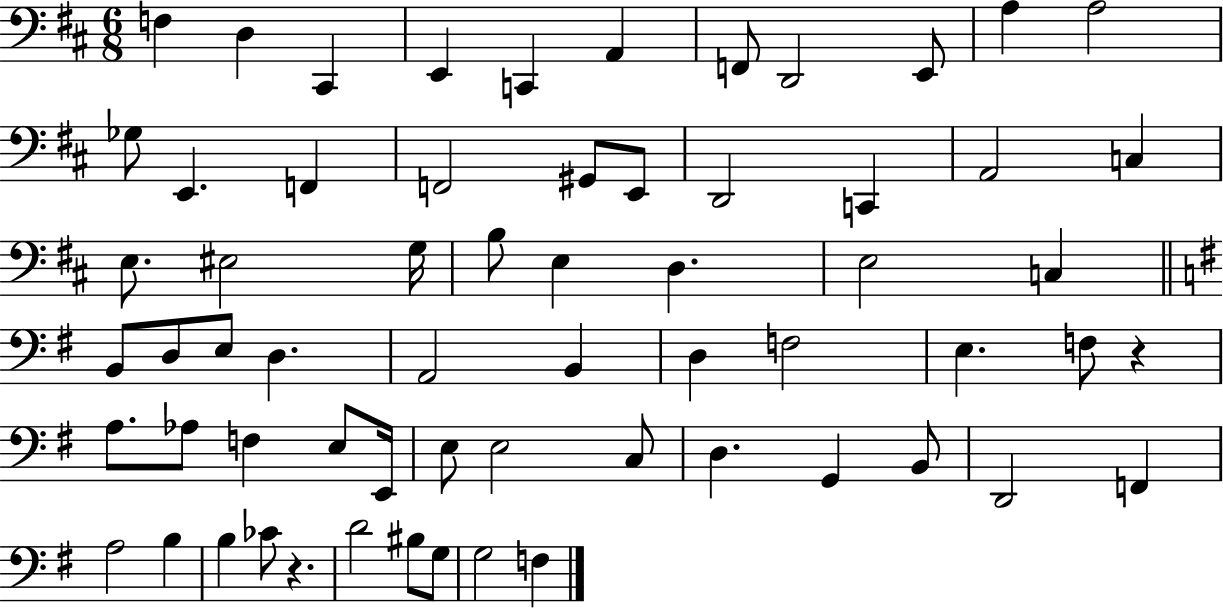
{
  \clef bass
  \numericTimeSignature
  \time 6/8
  \key d \major
  f4 d4 cis,4 | e,4 c,4 a,4 | f,8 d,2 e,8 | a4 a2 | \break ges8 e,4. f,4 | f,2 gis,8 e,8 | d,2 c,4 | a,2 c4 | \break e8. eis2 g16 | b8 e4 d4. | e2 c4 | \bar "||" \break \key e \minor b,8 d8 e8 d4. | a,2 b,4 | d4 f2 | e4. f8 r4 | \break a8. aes8 f4 e8 e,16 | e8 e2 c8 | d4. g,4 b,8 | d,2 f,4 | \break a2 b4 | b4 ces'8 r4. | d'2 bis8 g8 | g2 f4 | \break \bar "|."
}